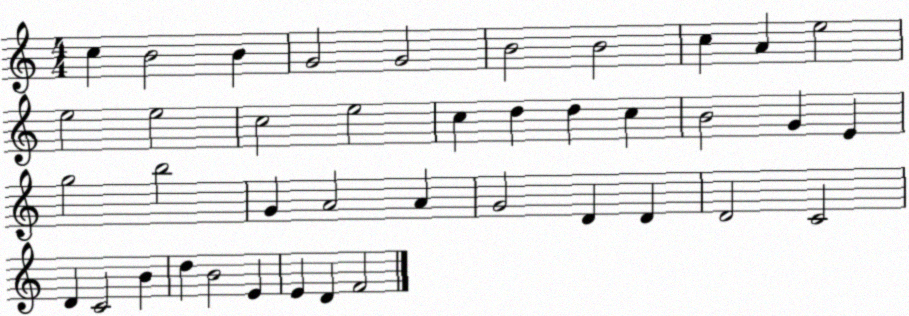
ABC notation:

X:1
T:
M:4/4
L:1/8
K:C
c2 B4 B2 | G4 G4 | B4 B4 | c2 A2 e4 |
e4 e4 | c4 e4 | c2 d2 d2 c2 | B4 G2 E2 |
g4 b4 | G2 A4 A2 | G4 D2 D2 | D4 C4 |
D2 C4 B2 | d2 B4 E2 | E2 D2 F4 |]